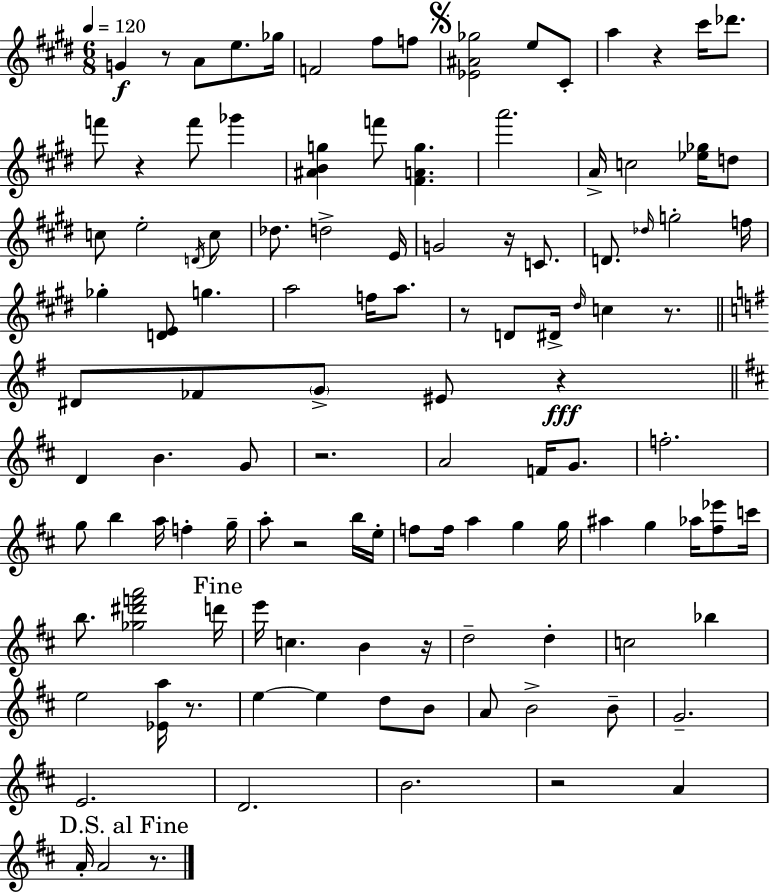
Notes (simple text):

G4/q R/e A4/e E5/e. Gb5/s F4/h F#5/e F5/e [Eb4,A#4,Gb5]/h E5/e C#4/e A5/q R/q C#6/s Db6/e. F6/e R/q F6/e Gb6/q [A#4,B4,G5]/q F6/e [F#4,A4,G5]/q. A6/h. A4/s C5/h [Eb5,Gb5]/s D5/e C5/e E5/h {D4/s} C5/e Db5/e. D5/h E4/s G4/h R/s C4/e. D4/e. {Db5/s} G5/h F5/s Gb5/q [D4,E4]/e G5/q. A5/h F5/s A5/e. R/e D4/e D#4/s {D#5/s} C5/q R/e. D#4/e Fb4/e G4/e E#4/e R/q D4/q B4/q. G4/e R/h. A4/h F4/s G4/e. F5/h. G5/e B5/q A5/s F5/q G5/s A5/e R/h B5/s E5/s F5/e F5/s A5/q G5/q G5/s A#5/q G5/q Ab5/s [F#5,Eb6]/e C6/s B5/e. [Gb5,D#6,F6,A6]/h D6/s E6/s C5/q. B4/q R/s D5/h D5/q C5/h Bb5/q E5/h [Eb4,A5]/s R/e. E5/q E5/q D5/e B4/e A4/e B4/h B4/e G4/h. E4/h. D4/h. B4/h. R/h A4/q A4/s A4/h R/e.